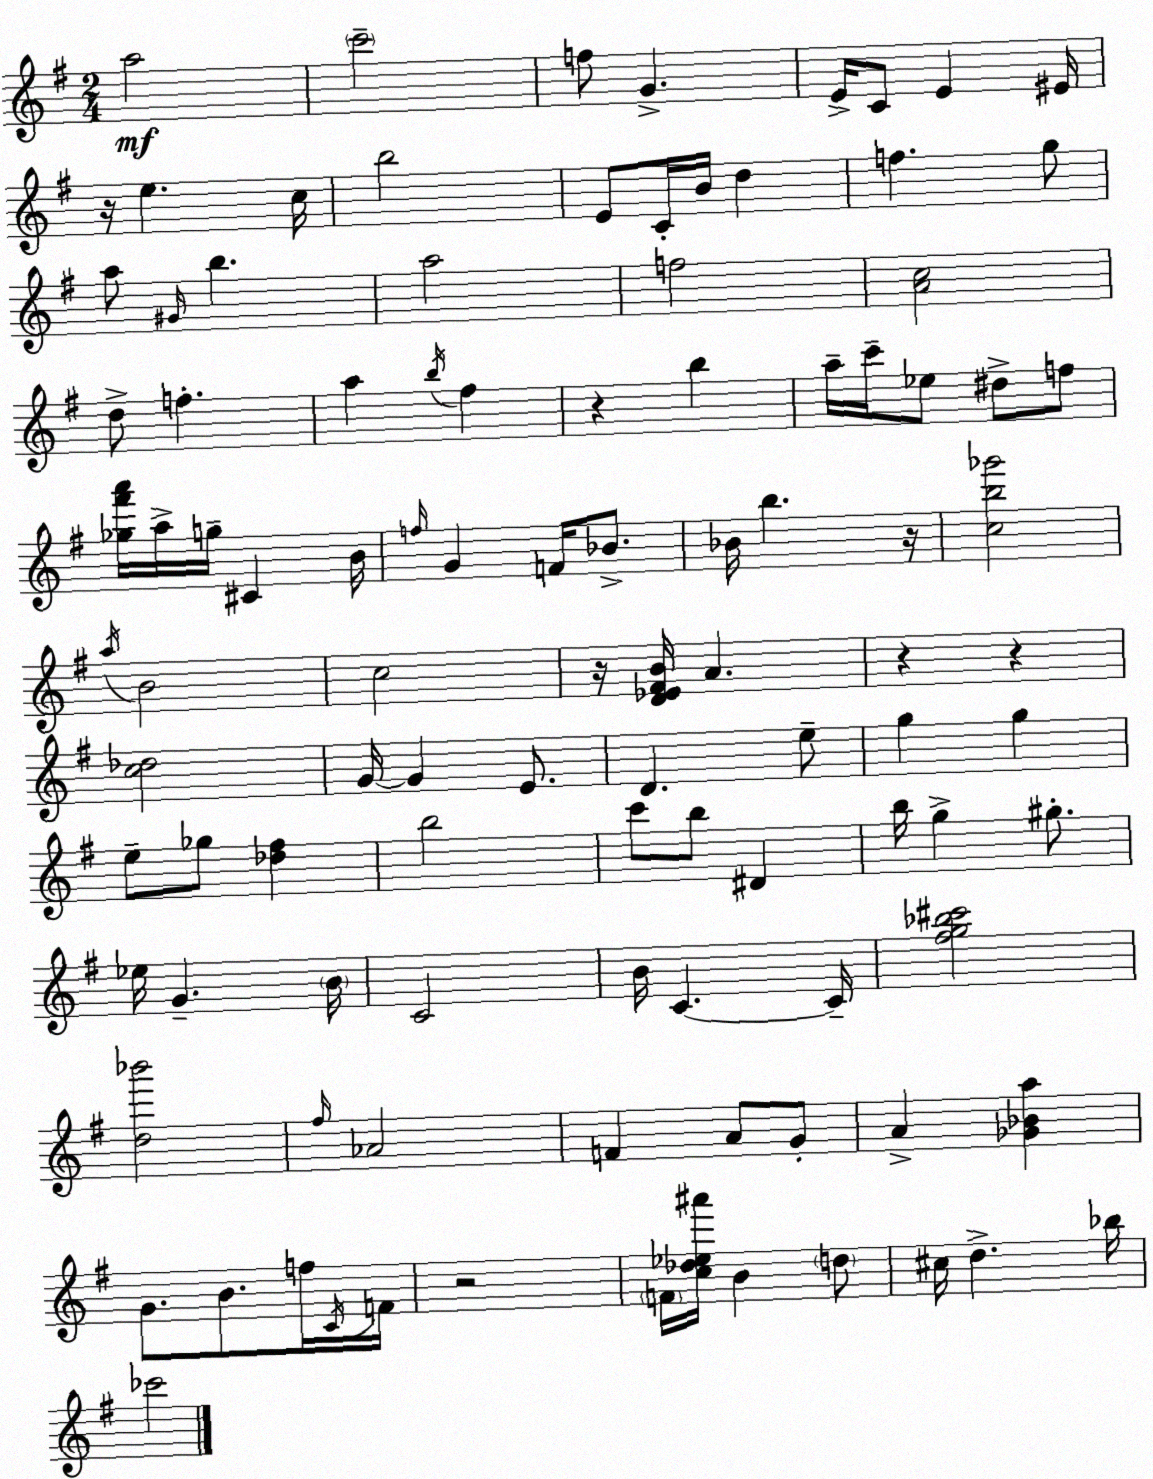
X:1
T:
M:2/4
L:1/8
K:Em
!mf!a4 | !tenuto!c'4 | =f !accent!G3 | !accent!E/2 C E2 ^E/2 |
z/2 e3 c/2 | b4 | E .C/2 B/2 d2 | =f3 g |
a {^G/2} b3 | a4 | =f4 | [Ac]4 |
!accent!d .=f3 | a2 {/b/2} f2 | z2 b2 | !tenuto!a/2 !tenuto!c'/2 _e !accent!^d =f |
[_gf'a']/2 !accent!a/2 !tenuto!=g/2 ^C2 B/2 | {=f/2} G2 =F/2 !accent!_B3/2 | _B/2 =b3 z/2 | [cb_g']4 |
{/a/2} B4 | c4 | z/2 [D_EFB]/2 A3 | z2 z2 |
[c_d]4 | G/2- G2 E3/2 | D3 !tenuto!e | g2 g2 |
!tenuto!e _g [_df]2 | b4 | c' b ^D2 | b/2 !accent!g2 .^g3/2 |
_e/2 !tenuto!G3 B/2 | C4 | B/2 C3- !tenuto!C/2 | [fg_b^c']4 |
[d_b']4 | {f/2} _A4 | =F2 A .G | !accent!A2 [_G_Ba]2 |
G3/2 B3/2 =f/2 {/C/2} =F/2 | z4 | =F/2 [c_d_e^a']/2 B2 =d | ^c/2 !accent!d3 _b/2 |
_c'4 |]